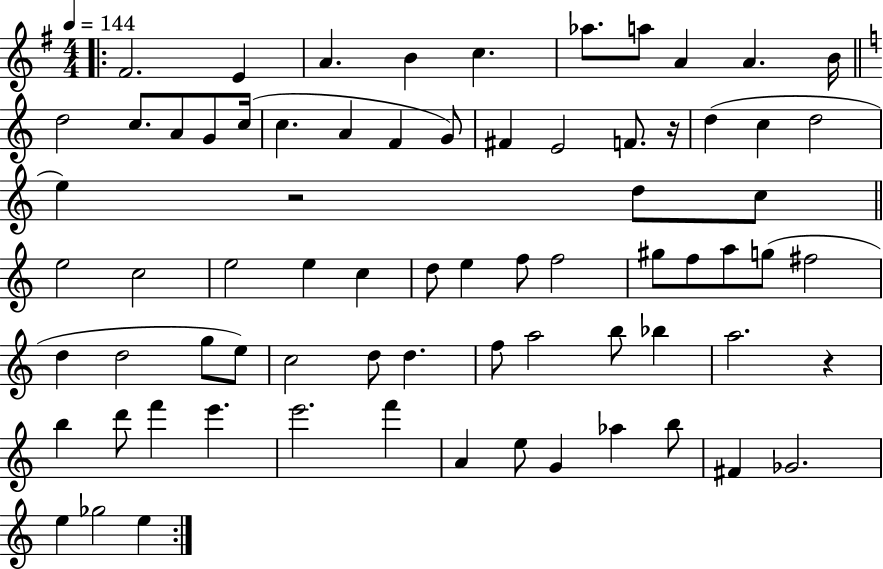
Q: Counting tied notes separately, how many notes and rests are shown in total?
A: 73